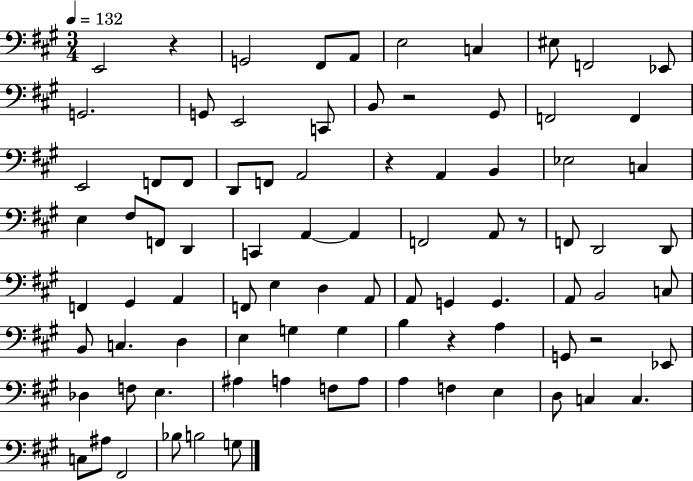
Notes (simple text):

E2/h R/q G2/h F#2/e A2/e E3/h C3/q E#3/e F2/h Eb2/e G2/h. G2/e E2/h C2/e B2/e R/h G#2/e F2/h F2/q E2/h F2/e F2/e D2/e F2/e A2/h R/q A2/q B2/q Eb3/h C3/q E3/q F#3/e F2/e D2/q C2/q A2/q A2/q F2/h A2/e R/e F2/e D2/h D2/e F2/q G#2/q A2/q F2/e E3/q D3/q A2/e A2/e G2/q G2/q. A2/e B2/h C3/e B2/e C3/q. D3/q E3/q G3/q G3/q B3/q R/q A3/q G2/e R/h Eb2/e Db3/q F3/e E3/q. A#3/q A3/q F3/e A3/e A3/q F3/q E3/q D3/e C3/q C3/q. C3/e A#3/e F#2/h Bb3/e B3/h G3/e